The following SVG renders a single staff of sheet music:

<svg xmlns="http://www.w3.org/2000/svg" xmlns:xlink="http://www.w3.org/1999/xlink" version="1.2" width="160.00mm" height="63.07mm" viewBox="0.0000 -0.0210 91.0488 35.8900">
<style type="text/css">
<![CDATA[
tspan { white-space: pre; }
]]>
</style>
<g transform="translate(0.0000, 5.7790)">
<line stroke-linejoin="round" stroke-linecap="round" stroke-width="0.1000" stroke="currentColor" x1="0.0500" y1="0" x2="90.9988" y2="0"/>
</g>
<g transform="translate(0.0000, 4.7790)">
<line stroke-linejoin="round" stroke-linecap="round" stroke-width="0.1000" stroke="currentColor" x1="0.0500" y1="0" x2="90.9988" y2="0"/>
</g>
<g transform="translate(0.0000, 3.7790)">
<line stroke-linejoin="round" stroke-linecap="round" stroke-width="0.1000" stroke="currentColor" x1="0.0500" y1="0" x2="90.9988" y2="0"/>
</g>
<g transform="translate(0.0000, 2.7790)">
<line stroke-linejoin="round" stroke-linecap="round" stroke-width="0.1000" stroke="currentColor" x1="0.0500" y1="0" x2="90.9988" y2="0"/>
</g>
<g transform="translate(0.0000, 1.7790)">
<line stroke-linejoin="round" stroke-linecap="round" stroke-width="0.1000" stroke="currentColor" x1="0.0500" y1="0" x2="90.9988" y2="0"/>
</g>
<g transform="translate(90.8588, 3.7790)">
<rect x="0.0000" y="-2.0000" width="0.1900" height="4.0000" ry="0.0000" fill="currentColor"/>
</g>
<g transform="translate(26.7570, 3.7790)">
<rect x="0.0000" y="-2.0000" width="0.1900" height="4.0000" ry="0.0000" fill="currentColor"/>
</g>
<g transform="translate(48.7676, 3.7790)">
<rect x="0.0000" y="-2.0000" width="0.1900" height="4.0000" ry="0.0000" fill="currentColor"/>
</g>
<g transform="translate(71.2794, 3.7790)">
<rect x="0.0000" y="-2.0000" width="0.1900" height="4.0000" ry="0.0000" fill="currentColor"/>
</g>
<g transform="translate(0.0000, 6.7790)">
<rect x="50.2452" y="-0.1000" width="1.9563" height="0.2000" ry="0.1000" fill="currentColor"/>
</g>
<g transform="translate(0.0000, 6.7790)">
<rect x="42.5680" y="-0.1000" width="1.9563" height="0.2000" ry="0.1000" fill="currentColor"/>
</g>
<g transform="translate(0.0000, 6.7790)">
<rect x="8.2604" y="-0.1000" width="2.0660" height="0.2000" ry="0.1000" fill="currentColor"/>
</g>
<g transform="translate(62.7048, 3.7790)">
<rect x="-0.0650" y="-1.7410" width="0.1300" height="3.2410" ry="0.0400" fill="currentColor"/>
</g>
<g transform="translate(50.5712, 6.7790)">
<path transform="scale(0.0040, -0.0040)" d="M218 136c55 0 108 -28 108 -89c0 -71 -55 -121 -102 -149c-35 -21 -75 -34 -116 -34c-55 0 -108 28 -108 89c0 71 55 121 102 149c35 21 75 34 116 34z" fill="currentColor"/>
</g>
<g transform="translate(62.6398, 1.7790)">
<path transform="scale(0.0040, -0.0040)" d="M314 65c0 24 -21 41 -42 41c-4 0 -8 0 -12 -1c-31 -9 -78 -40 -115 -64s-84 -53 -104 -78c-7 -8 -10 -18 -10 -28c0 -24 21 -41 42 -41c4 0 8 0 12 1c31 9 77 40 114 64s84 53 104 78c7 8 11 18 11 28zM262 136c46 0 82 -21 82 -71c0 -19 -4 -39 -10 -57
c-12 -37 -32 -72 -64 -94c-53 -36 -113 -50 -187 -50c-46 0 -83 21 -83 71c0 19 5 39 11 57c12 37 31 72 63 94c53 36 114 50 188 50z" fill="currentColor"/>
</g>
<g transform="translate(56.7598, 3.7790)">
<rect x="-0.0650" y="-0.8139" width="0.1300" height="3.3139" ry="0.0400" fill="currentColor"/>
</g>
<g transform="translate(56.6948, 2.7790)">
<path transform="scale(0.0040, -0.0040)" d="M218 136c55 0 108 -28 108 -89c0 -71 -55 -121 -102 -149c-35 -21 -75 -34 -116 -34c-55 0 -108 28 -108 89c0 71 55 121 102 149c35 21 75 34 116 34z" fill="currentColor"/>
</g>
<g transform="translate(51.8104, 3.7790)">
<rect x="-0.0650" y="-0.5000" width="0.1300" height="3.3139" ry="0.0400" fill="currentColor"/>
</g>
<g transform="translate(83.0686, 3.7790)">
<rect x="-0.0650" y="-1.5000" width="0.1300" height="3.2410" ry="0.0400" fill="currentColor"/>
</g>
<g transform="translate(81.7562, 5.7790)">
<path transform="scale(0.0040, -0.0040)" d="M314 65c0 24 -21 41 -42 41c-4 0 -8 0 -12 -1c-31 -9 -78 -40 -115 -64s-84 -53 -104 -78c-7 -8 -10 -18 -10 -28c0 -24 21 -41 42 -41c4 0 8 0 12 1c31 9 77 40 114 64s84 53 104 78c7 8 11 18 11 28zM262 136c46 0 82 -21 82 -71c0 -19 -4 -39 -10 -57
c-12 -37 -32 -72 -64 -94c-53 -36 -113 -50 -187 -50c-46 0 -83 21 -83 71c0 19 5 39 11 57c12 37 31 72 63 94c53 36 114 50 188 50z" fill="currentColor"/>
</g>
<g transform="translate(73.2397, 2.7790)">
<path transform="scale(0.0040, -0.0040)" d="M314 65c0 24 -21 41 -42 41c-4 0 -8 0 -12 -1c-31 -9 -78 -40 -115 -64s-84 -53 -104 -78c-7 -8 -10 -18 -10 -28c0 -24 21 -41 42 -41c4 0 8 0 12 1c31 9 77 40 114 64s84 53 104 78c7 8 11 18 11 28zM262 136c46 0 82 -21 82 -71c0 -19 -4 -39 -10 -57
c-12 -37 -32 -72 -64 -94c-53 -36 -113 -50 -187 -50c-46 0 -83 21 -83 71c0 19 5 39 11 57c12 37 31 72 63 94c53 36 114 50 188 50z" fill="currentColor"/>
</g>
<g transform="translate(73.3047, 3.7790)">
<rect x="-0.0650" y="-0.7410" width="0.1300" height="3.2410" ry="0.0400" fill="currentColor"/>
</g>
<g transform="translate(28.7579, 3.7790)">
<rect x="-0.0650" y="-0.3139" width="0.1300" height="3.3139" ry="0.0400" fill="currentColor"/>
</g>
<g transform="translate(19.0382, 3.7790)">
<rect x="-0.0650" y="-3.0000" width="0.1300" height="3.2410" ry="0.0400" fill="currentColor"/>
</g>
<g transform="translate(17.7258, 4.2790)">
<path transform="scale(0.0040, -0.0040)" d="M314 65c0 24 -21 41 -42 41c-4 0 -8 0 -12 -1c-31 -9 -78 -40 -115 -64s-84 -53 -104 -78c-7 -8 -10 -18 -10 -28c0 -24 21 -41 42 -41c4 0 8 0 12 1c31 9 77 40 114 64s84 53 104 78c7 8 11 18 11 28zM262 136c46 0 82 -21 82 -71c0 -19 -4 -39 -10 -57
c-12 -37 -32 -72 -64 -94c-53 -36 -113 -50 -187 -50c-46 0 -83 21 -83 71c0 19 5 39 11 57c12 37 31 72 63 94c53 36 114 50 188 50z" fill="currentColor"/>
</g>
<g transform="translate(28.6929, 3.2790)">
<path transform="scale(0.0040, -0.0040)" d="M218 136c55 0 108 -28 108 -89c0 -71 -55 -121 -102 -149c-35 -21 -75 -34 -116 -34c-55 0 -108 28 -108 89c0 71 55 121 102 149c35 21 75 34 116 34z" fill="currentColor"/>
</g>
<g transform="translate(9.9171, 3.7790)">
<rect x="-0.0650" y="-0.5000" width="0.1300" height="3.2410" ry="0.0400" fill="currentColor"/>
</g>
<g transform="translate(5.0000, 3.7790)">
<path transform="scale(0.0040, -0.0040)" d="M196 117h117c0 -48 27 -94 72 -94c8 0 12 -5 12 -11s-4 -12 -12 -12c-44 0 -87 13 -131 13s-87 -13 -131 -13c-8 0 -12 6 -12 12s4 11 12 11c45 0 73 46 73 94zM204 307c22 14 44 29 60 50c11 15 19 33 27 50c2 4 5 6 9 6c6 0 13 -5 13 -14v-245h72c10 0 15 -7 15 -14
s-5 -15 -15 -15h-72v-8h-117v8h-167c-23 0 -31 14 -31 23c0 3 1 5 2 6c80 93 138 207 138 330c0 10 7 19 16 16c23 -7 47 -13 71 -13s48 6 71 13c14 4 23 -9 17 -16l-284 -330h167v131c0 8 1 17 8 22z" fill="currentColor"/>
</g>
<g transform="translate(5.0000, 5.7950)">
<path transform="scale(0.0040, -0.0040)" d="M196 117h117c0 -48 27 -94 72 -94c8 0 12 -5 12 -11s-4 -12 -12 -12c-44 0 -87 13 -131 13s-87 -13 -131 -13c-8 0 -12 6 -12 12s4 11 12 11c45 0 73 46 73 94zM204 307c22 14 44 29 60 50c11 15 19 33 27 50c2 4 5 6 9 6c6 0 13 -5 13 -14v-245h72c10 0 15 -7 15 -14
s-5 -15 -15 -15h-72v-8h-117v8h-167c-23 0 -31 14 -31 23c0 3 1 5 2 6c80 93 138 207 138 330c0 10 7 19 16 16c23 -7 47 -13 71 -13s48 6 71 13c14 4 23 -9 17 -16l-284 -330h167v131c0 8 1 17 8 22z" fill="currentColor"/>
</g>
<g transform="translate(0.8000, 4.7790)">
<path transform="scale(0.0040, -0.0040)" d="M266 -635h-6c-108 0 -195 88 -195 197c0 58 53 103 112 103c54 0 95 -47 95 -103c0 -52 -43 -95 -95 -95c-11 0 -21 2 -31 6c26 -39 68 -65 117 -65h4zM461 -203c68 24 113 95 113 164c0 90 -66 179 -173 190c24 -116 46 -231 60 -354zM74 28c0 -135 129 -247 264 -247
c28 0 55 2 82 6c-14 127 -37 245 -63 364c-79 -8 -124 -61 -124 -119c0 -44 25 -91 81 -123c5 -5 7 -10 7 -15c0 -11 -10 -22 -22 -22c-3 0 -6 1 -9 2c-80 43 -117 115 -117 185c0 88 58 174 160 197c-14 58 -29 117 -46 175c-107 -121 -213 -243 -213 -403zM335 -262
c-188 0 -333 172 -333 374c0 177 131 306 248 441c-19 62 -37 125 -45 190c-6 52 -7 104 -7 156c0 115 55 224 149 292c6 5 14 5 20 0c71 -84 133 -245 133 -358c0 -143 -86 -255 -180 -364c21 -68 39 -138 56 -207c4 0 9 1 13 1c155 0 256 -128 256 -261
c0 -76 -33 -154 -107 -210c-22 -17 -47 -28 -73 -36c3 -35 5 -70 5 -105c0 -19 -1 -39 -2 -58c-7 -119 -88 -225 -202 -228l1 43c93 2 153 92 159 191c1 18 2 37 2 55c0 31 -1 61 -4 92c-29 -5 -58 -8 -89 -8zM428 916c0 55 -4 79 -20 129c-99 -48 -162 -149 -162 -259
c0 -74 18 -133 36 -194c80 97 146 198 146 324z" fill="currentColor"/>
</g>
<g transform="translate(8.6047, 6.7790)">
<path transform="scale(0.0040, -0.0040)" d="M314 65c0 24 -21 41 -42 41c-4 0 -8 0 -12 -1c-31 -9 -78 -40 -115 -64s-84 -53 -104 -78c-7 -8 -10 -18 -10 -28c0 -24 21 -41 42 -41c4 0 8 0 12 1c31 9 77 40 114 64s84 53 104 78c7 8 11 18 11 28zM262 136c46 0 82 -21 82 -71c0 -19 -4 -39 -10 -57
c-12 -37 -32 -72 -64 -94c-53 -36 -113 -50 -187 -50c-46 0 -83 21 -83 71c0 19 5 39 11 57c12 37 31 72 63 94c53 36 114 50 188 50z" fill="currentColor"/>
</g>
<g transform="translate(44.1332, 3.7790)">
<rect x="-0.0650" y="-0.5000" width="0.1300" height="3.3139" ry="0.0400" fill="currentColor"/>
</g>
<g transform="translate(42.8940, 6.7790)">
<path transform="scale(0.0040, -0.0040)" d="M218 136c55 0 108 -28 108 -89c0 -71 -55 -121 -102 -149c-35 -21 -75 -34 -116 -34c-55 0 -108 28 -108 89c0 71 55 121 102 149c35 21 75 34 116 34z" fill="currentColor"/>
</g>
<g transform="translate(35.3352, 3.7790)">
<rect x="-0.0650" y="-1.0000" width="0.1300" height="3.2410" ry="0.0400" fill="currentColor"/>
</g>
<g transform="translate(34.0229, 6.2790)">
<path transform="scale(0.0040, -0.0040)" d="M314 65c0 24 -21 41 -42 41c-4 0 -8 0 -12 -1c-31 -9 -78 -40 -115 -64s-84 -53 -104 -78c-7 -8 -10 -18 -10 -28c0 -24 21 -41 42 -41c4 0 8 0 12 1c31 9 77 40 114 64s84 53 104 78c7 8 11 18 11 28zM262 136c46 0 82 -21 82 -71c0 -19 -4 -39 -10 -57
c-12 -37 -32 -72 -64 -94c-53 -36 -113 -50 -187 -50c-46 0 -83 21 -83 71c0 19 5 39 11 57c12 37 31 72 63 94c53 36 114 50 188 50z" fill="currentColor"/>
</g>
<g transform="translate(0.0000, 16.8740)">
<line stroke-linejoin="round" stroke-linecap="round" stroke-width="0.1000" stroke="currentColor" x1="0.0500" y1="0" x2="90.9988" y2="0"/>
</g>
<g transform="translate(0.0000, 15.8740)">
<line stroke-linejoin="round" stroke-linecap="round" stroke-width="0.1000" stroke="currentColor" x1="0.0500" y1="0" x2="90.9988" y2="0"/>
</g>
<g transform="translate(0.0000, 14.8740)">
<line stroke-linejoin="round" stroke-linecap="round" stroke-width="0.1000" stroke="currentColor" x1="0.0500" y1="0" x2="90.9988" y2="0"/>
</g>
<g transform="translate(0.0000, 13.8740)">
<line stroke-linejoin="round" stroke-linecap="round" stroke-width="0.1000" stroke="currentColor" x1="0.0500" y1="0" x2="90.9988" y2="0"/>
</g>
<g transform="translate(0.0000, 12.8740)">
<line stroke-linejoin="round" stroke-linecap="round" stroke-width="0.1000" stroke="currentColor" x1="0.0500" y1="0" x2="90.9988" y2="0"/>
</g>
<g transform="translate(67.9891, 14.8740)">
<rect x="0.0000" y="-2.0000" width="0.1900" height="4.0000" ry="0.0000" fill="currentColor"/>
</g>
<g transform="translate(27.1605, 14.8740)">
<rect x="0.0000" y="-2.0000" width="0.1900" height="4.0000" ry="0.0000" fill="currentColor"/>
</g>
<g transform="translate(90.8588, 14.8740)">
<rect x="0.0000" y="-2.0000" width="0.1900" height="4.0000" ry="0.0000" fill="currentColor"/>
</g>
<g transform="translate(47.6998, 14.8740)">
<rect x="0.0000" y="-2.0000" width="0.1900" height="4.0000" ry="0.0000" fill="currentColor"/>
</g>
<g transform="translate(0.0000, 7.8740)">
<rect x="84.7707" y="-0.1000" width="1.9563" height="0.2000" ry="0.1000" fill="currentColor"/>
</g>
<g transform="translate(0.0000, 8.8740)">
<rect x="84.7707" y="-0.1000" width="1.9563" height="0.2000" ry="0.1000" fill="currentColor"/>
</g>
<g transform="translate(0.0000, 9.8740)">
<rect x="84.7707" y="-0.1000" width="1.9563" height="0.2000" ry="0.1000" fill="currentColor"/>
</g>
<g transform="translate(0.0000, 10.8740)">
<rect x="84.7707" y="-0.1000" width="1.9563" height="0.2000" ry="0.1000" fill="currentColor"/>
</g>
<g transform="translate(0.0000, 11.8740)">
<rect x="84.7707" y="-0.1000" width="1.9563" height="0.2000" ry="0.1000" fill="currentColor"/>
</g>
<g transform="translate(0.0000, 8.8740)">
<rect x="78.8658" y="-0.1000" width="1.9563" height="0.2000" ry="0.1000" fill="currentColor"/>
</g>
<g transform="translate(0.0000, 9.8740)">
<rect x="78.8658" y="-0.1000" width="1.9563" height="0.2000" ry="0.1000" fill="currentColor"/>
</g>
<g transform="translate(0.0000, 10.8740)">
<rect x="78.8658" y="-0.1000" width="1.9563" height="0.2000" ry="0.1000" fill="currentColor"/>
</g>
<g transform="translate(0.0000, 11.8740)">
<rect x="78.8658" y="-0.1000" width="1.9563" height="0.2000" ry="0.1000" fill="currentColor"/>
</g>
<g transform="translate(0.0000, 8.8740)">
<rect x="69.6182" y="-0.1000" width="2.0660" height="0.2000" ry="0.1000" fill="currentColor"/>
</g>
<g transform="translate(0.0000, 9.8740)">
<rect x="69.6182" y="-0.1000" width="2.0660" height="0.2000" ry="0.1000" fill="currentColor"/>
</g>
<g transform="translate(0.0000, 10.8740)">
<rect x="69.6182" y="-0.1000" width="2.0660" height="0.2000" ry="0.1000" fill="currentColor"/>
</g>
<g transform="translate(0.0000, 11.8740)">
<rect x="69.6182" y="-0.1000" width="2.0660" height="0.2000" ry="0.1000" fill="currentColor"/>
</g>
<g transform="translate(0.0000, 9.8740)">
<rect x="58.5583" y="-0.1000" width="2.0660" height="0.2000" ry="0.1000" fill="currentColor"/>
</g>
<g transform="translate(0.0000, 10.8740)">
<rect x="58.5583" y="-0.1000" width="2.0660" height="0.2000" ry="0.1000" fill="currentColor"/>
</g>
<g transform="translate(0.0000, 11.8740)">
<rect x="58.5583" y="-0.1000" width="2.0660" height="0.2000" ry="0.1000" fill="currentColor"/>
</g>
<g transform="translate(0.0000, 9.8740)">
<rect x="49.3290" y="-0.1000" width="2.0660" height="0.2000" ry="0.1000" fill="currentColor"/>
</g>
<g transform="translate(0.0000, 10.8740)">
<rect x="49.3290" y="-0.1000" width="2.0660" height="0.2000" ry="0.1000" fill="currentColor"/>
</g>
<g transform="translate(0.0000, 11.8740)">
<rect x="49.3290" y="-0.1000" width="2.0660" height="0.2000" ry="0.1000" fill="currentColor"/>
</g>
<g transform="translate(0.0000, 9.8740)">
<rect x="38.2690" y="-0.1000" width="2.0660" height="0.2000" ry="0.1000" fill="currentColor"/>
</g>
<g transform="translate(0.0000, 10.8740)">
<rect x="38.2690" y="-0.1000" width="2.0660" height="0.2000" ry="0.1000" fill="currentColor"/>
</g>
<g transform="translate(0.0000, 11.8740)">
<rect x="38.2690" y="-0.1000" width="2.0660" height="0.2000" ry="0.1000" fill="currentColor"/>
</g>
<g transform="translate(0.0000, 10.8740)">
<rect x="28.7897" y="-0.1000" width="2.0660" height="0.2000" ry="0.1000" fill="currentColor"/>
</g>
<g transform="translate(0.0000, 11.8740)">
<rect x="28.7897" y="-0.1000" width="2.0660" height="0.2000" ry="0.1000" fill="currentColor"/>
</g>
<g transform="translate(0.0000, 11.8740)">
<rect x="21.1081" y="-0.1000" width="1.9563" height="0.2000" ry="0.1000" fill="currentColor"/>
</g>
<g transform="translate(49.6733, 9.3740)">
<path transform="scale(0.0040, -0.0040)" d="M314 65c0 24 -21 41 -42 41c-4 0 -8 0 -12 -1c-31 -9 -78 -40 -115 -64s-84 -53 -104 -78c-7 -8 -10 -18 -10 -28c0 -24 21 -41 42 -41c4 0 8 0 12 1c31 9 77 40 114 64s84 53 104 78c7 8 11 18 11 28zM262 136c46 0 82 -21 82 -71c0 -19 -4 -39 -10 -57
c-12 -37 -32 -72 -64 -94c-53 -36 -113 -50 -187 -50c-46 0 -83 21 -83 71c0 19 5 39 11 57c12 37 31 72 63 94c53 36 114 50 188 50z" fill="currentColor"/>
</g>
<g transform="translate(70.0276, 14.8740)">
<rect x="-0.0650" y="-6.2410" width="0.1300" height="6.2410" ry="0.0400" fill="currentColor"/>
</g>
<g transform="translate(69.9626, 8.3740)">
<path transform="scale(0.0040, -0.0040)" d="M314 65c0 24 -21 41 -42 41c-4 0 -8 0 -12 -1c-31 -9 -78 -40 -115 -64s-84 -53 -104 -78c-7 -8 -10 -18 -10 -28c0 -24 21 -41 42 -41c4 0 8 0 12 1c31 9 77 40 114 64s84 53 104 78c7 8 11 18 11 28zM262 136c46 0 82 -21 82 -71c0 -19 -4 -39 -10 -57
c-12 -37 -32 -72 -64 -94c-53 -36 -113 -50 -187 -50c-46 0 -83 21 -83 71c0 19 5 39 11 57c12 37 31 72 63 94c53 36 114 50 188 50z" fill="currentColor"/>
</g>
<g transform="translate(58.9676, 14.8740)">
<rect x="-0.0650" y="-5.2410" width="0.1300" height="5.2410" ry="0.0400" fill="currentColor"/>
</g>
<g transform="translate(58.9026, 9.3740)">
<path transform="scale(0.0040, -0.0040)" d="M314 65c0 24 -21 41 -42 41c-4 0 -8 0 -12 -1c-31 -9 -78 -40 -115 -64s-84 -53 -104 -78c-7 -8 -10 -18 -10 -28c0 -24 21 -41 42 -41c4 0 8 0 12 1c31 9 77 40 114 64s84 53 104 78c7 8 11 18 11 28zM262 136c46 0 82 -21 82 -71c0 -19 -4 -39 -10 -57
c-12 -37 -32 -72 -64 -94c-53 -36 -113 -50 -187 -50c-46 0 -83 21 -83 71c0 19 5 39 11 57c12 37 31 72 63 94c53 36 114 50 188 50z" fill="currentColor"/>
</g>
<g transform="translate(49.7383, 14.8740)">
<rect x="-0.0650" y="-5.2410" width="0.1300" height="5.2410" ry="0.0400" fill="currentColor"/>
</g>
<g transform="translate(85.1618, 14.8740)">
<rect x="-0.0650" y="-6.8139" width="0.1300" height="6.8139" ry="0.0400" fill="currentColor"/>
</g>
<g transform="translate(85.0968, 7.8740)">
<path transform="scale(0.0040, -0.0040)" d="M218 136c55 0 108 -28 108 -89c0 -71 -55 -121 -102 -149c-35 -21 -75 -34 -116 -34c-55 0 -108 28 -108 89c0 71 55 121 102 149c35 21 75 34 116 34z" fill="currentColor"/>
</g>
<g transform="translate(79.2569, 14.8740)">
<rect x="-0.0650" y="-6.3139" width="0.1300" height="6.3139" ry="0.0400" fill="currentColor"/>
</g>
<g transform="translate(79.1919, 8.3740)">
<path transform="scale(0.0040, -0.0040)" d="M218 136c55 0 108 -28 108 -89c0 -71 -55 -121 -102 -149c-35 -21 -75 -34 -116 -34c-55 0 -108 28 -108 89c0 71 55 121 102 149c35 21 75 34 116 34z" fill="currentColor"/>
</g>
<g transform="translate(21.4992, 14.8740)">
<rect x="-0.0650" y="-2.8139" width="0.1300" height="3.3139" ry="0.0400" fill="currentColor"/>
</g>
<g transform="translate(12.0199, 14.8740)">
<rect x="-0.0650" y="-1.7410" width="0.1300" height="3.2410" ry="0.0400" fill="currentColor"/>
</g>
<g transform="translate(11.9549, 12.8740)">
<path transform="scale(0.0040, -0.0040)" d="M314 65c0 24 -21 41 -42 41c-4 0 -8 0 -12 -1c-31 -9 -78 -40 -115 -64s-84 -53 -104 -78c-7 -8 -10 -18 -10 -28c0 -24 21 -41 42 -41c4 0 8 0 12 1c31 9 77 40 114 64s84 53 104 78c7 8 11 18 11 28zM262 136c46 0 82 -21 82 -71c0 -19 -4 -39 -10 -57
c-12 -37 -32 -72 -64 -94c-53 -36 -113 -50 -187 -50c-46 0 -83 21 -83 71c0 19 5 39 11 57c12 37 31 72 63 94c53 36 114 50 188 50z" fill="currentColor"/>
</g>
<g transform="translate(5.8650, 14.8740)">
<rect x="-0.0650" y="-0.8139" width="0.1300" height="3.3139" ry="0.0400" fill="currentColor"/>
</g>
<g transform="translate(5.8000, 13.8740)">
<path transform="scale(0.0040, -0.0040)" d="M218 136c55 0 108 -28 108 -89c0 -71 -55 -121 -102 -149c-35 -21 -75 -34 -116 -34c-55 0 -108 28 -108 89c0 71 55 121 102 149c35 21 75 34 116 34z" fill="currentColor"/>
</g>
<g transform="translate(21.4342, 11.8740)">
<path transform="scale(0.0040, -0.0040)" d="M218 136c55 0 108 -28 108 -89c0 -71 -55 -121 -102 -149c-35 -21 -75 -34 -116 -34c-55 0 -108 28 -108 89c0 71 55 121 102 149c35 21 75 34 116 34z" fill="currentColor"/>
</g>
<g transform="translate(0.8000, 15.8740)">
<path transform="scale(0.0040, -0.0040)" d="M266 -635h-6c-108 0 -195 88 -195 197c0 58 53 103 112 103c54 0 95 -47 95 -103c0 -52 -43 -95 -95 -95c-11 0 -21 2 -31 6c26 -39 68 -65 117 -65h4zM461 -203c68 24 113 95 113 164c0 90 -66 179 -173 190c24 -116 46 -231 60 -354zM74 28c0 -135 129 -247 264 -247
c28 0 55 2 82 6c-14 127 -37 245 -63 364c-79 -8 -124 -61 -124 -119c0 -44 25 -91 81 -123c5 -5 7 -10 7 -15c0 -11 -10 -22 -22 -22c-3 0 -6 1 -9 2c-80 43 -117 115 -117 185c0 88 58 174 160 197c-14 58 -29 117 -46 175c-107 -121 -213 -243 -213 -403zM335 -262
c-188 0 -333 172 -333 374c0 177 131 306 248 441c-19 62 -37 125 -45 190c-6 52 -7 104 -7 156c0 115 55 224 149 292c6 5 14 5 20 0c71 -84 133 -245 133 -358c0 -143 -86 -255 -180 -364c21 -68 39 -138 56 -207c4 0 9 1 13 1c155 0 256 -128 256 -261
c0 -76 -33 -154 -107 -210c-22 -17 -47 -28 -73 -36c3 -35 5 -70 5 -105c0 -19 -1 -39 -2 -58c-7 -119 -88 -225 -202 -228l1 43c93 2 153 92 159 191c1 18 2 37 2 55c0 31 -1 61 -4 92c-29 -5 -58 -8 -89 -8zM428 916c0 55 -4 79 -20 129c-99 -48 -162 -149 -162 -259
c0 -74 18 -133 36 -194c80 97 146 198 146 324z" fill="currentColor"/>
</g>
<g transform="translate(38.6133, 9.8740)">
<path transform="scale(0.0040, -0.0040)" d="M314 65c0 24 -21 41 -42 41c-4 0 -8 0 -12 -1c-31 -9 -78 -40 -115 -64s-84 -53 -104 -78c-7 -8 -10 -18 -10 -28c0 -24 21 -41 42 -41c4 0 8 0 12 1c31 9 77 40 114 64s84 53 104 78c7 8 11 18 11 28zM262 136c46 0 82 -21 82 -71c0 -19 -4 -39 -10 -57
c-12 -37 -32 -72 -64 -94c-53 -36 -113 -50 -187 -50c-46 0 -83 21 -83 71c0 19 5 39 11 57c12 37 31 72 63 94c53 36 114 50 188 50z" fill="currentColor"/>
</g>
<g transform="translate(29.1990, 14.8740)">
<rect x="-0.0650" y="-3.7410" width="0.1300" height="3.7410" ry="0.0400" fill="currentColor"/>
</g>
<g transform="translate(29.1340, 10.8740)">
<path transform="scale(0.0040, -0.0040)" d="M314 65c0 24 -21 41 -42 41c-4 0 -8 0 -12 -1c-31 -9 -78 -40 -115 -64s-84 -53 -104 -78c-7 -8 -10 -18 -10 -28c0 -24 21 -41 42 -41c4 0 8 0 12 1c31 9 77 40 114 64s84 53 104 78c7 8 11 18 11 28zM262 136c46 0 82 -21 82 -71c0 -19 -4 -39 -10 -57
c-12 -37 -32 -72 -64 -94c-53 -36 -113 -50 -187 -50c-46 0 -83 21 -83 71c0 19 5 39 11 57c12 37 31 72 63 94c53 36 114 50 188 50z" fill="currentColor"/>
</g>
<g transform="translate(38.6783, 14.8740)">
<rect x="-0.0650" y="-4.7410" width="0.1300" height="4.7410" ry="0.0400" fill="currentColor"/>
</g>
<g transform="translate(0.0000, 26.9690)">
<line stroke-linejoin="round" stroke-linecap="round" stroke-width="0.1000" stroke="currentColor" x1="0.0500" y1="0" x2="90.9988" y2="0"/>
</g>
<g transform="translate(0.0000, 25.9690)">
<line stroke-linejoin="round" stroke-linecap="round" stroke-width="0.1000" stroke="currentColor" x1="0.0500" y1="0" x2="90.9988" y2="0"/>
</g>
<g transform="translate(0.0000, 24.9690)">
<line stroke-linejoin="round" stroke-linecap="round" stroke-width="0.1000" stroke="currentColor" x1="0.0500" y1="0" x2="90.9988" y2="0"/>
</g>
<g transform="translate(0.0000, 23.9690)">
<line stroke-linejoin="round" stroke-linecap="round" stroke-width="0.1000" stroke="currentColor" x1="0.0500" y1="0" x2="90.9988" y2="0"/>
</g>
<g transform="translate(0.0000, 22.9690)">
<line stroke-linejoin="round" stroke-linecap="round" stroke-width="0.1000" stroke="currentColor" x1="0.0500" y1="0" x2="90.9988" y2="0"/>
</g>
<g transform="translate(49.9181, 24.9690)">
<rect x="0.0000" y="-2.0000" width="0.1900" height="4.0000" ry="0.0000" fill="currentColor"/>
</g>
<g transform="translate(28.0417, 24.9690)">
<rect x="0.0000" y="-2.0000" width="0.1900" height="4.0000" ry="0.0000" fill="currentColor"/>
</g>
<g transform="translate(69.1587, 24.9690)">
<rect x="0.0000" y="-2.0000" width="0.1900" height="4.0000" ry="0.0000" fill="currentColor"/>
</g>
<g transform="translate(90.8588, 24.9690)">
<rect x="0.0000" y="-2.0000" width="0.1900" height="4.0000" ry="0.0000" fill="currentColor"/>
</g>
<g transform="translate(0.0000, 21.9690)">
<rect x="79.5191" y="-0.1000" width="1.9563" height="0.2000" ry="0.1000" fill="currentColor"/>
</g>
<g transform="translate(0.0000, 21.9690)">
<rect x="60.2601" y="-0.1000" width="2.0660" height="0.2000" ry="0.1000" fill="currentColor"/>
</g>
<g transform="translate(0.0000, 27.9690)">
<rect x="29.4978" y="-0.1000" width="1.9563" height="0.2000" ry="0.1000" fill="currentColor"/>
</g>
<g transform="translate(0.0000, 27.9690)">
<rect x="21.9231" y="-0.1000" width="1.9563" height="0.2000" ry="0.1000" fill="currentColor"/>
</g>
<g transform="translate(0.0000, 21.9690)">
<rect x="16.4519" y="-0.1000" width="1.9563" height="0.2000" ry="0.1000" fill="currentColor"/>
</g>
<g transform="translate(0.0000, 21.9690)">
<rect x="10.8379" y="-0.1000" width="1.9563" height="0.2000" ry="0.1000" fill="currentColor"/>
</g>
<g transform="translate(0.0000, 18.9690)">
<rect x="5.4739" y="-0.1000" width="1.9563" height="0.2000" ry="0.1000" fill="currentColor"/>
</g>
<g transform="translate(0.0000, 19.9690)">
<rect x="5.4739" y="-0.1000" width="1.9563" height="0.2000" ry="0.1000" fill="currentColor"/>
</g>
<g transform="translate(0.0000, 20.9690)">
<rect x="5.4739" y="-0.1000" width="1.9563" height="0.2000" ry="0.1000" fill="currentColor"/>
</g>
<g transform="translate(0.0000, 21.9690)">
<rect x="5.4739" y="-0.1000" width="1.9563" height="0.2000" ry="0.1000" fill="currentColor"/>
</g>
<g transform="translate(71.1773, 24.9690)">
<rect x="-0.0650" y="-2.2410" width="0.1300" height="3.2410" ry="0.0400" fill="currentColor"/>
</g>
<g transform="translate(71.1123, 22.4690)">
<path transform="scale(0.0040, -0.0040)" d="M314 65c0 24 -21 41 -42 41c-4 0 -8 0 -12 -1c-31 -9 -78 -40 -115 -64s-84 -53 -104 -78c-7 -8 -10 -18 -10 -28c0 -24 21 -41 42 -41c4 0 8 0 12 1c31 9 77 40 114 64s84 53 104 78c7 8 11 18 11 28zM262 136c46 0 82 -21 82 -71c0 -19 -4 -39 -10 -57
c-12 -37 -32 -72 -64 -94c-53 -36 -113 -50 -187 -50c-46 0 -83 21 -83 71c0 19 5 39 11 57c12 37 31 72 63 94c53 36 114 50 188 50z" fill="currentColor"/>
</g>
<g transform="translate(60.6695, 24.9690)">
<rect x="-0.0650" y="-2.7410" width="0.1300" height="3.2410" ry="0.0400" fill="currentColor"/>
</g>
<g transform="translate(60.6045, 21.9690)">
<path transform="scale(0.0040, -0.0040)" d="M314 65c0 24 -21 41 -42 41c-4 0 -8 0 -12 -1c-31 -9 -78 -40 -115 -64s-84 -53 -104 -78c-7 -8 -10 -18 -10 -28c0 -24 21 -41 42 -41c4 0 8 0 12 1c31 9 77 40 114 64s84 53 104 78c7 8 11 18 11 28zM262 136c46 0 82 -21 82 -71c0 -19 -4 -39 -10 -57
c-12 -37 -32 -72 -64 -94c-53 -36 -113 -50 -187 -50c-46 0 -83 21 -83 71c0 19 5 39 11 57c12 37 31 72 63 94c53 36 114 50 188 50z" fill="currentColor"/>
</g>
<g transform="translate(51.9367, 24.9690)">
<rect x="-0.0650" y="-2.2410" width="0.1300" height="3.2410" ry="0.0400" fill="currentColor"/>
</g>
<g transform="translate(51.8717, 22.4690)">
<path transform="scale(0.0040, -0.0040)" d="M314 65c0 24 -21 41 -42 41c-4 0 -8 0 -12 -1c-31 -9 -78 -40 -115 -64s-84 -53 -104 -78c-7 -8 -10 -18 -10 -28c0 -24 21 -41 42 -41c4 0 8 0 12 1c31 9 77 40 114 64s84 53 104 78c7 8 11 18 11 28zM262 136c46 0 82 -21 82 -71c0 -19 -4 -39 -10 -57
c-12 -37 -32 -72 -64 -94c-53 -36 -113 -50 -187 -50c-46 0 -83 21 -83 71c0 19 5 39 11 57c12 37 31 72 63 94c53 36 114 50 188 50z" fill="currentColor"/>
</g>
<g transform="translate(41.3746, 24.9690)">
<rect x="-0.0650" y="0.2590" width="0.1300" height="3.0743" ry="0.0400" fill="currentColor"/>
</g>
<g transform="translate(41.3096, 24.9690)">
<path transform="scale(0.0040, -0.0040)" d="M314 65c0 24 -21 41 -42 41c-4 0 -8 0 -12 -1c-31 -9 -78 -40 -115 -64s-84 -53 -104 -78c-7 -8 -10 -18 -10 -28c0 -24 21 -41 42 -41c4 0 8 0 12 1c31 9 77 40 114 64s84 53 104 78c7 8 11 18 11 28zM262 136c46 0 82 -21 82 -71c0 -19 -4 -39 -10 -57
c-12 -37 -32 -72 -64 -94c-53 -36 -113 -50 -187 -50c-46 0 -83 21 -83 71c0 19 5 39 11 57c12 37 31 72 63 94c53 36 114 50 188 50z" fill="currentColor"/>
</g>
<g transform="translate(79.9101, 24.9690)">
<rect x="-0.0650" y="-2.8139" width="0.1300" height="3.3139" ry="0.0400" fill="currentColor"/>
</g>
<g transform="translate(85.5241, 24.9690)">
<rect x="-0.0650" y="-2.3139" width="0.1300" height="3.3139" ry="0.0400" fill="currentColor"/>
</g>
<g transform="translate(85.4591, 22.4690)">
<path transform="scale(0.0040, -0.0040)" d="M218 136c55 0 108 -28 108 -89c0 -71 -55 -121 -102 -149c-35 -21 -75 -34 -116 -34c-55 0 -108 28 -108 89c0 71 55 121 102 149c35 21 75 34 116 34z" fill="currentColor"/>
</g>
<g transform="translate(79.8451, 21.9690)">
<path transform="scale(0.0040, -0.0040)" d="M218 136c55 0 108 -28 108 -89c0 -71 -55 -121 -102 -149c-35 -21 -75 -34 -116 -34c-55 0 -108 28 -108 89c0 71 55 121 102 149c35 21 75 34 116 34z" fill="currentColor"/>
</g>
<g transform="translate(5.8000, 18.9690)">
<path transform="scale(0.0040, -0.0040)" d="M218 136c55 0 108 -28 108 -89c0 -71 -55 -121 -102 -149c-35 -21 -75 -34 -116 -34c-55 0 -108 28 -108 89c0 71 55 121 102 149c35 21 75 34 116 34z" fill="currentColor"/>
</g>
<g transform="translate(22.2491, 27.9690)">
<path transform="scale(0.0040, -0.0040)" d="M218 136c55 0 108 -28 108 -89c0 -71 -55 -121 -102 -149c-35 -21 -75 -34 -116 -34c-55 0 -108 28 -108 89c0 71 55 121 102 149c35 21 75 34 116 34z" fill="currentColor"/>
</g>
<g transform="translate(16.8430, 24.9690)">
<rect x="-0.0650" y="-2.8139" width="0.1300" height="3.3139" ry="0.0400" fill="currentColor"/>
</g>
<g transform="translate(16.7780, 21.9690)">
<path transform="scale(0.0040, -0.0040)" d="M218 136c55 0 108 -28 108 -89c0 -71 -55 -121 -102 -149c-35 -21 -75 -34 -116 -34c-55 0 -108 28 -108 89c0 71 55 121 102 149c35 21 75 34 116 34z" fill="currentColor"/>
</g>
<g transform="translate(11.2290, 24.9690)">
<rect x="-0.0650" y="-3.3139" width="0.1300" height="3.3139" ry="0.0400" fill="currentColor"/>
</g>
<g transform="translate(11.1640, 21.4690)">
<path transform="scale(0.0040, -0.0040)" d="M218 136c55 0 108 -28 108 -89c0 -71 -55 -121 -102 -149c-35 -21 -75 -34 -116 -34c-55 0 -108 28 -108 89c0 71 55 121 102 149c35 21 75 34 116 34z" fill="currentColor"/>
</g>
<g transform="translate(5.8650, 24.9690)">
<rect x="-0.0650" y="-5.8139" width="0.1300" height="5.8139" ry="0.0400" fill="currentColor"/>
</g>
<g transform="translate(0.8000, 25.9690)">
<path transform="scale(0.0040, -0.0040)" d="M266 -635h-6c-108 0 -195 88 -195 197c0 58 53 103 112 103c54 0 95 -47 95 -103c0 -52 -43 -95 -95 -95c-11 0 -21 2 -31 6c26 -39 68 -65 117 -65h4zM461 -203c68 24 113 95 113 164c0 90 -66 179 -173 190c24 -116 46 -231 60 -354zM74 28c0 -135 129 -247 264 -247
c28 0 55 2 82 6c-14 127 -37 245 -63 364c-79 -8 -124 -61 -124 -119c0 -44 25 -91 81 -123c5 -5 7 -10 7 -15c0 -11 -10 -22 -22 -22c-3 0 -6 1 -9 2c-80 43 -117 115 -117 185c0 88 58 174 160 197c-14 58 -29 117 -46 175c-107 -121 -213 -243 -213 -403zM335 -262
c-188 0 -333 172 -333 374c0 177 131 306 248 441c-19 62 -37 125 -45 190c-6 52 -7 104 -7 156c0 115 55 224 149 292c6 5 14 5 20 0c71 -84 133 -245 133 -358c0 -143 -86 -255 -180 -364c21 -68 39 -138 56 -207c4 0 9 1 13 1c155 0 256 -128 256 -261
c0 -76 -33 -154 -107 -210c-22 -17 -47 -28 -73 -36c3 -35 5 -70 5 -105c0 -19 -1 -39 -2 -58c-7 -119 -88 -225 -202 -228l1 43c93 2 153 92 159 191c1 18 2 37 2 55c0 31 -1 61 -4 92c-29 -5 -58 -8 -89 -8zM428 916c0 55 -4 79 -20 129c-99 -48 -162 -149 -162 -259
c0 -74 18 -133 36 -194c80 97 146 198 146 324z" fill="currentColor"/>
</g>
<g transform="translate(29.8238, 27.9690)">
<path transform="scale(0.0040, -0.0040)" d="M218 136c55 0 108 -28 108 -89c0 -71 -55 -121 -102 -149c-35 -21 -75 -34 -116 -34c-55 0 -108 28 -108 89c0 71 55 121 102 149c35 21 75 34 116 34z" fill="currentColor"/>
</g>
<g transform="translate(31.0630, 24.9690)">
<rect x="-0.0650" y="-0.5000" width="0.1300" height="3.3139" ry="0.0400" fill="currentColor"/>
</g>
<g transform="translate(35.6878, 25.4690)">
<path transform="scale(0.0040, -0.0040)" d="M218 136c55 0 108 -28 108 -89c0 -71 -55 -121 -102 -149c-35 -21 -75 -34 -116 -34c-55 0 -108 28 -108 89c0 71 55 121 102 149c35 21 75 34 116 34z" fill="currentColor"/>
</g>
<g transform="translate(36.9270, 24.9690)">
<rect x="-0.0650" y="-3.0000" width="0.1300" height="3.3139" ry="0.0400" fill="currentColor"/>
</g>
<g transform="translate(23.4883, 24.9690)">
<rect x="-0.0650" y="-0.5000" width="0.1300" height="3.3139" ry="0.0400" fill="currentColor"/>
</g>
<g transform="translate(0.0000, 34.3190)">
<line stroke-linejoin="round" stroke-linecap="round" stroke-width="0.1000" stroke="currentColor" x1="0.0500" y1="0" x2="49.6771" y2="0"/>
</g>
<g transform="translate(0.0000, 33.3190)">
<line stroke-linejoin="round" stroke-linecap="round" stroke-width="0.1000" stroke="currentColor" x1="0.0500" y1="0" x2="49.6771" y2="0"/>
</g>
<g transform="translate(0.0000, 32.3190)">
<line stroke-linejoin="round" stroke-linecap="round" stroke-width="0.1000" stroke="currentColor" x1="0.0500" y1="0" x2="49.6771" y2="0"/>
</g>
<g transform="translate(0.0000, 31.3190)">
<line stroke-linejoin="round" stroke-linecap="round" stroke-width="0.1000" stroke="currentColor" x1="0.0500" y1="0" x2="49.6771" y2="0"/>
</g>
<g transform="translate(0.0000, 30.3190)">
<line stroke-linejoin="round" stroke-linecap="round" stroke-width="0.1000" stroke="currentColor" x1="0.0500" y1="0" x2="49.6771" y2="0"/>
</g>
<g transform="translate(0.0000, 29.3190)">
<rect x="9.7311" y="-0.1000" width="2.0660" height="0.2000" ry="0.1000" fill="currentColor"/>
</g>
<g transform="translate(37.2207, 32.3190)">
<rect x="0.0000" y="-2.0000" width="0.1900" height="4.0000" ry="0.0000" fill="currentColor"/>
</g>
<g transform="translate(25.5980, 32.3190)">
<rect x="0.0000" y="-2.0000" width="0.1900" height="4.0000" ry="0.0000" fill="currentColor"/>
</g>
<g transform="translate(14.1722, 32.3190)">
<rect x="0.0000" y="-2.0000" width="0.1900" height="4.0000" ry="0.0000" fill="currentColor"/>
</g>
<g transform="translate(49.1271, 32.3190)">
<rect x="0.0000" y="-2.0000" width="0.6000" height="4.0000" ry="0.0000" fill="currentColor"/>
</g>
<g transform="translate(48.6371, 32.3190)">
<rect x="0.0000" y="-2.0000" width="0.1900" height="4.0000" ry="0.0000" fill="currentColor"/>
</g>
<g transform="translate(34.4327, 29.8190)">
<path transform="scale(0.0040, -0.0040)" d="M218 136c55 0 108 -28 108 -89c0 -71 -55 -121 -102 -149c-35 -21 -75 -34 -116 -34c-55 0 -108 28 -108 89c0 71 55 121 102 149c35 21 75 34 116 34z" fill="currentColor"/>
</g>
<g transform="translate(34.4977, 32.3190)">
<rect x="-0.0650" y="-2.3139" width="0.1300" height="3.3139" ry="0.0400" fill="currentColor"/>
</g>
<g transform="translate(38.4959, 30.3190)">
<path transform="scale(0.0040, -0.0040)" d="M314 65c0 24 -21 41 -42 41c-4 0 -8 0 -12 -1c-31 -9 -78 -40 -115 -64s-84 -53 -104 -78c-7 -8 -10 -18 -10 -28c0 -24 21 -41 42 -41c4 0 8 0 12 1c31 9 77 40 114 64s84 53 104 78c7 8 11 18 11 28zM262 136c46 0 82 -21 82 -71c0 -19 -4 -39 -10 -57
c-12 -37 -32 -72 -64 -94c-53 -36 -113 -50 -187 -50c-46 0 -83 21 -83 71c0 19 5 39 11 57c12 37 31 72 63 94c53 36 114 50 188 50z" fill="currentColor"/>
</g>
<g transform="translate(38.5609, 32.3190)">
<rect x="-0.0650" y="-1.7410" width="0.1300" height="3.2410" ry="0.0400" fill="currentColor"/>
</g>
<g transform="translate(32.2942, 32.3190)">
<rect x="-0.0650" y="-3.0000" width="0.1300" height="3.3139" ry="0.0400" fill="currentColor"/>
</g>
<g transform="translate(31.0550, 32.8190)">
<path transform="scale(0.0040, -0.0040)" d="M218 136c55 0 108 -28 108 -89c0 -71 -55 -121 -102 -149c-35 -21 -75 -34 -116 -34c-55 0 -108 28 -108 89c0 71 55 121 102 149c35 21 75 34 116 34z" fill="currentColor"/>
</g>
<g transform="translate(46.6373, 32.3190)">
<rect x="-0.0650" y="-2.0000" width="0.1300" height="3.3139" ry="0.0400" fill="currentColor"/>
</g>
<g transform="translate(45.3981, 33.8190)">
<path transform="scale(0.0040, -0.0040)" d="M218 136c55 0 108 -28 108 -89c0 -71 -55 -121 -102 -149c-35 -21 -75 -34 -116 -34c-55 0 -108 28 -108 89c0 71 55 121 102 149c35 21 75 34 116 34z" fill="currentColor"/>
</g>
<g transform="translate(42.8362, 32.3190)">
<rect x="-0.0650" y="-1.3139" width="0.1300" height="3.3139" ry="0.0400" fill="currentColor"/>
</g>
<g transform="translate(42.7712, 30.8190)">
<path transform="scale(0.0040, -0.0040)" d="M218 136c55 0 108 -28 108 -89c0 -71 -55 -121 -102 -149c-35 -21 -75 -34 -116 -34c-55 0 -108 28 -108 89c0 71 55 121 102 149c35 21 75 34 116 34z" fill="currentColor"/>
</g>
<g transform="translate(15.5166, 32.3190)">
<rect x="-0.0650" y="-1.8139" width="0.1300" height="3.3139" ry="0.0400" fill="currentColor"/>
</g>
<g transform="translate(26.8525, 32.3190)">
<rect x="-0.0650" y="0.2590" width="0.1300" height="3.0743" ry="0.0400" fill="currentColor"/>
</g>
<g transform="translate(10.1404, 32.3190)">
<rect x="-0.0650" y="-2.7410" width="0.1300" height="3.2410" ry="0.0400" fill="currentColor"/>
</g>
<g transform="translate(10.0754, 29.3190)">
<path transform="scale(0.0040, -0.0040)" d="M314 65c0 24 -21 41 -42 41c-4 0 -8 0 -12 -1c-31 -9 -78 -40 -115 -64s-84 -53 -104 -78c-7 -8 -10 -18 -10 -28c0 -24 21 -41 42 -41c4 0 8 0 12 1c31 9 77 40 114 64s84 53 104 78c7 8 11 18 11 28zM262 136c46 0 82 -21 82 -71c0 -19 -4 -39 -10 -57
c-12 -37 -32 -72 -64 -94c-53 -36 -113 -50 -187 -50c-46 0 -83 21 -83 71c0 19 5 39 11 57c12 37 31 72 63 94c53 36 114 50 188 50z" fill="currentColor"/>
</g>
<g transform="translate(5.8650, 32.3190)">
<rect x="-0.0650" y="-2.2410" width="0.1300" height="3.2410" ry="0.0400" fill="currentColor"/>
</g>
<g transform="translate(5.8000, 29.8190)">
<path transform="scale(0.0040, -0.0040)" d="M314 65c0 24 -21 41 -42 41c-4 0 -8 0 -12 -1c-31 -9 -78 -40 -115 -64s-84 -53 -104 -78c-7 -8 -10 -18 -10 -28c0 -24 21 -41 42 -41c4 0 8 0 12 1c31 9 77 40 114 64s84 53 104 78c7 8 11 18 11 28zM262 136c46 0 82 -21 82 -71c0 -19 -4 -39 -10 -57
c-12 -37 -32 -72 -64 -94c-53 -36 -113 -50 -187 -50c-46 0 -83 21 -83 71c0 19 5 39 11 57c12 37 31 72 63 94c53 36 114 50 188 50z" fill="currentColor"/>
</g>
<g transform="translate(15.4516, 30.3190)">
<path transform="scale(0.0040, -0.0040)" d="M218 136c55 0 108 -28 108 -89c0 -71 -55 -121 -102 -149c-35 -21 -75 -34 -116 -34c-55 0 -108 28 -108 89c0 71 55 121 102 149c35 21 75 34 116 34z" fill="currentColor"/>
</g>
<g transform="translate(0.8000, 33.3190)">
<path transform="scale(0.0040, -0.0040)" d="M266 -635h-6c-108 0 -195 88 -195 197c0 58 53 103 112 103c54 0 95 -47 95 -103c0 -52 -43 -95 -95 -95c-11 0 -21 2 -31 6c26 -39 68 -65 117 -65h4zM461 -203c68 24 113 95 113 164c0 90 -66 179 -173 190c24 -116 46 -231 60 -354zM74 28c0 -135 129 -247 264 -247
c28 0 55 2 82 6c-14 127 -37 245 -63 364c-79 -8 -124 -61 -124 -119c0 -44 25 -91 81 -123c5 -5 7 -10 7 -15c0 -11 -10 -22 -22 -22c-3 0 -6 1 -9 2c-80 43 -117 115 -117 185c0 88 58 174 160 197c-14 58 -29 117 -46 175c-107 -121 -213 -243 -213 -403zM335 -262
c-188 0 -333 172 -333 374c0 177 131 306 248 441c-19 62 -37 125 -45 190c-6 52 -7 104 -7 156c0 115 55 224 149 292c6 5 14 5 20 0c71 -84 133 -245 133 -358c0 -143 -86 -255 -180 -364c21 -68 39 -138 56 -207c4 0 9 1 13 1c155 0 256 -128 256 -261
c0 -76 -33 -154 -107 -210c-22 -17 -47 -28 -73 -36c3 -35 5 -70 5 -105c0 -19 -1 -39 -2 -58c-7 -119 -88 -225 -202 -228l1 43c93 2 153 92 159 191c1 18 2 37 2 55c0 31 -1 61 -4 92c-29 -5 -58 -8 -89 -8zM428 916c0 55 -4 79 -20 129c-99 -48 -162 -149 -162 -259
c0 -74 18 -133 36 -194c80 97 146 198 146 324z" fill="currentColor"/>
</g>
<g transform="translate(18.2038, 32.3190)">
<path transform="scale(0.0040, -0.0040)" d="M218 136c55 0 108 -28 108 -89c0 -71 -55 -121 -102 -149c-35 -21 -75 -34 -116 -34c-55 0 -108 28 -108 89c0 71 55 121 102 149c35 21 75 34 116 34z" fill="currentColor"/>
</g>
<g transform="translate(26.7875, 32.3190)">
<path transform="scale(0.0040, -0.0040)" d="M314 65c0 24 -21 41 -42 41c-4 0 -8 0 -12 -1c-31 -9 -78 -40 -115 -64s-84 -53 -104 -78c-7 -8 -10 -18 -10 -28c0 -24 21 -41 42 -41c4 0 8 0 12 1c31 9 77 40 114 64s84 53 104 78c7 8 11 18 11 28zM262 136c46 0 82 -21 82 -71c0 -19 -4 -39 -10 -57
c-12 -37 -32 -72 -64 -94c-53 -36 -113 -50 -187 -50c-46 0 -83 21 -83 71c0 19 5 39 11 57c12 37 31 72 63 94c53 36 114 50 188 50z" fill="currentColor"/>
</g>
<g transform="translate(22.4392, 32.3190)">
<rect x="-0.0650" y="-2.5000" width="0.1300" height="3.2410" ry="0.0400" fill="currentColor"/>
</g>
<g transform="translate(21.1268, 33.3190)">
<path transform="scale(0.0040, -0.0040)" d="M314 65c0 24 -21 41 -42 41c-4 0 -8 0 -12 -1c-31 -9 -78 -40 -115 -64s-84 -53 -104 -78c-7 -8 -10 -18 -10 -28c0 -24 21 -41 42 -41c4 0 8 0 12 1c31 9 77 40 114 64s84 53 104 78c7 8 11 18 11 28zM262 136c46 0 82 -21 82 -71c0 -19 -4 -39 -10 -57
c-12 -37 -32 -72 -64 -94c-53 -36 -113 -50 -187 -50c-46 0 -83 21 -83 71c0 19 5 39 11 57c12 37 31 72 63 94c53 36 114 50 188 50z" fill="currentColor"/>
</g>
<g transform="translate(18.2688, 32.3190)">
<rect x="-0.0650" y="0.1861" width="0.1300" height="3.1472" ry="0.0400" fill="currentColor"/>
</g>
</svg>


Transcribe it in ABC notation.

X:1
T:
M:4/4
L:1/8
K:C
C4 A4 | c2 D4 C2 | C2 d2 f4 | d4 E4 |
d2 f4 a2 | c'4 e'4 | f'4 f'4 | a'4 a'2 b'2 |
g'2 b2 a2 C2 | C2 A2 B4 | g4 a4 | g4 a2 g2 |
g4 a4 | f2 B2 G4 | B4 A2 g2 | f4 e2 F2 |]